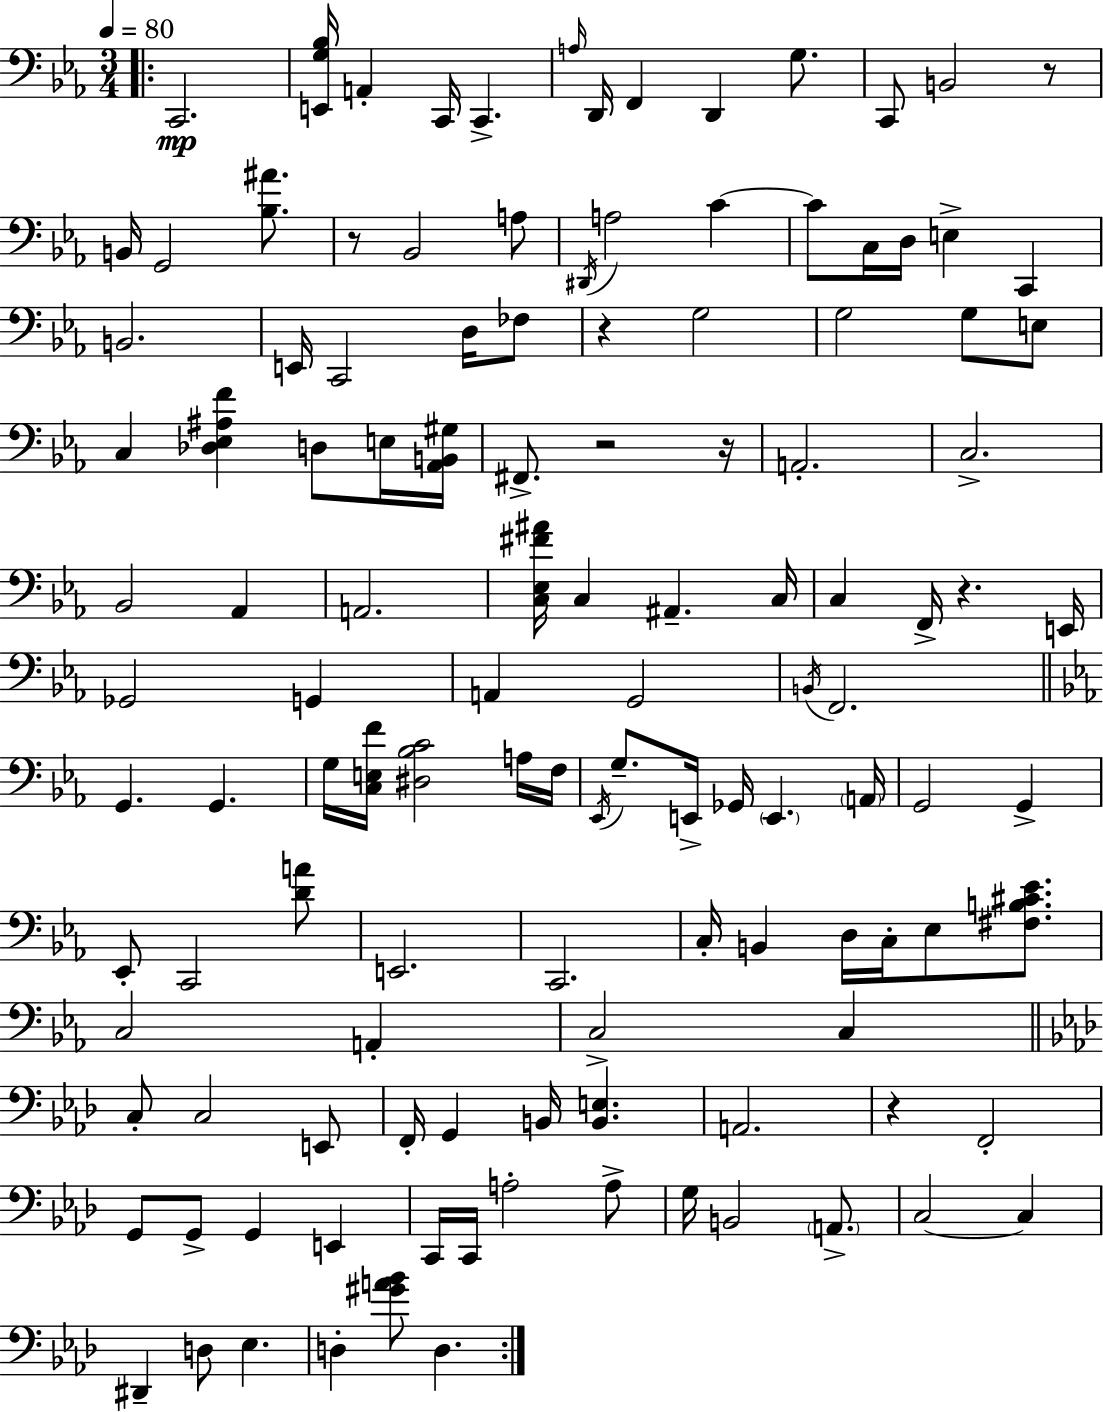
{
  \clef bass
  \numericTimeSignature
  \time 3/4
  \key c \minor
  \tempo 4 = 80
  \repeat volta 2 { \bar ".|:" c,2.\mp | <e, g bes>16 a,4-. c,16 c,4.-> | \grace { a16 } d,16 f,4 d,4 g8. | c,8 b,2 r8 | \break b,16 g,2 <bes ais'>8. | r8 bes,2 a8 | \acciaccatura { dis,16 } a2 c'4~ | c'8 c16 d16 e4-> c,4 | \break b,2. | e,16 c,2 d16 fes8 | r4 g2 | g2 g8 e8 | \break c4 <des ees ais f'>4 d8 e16 <aes, b, gis>16 | fis,8.-> r2 r16 | a,2.-. | c2.-> | \break bes,2 aes,4 | a,2. | <c ees fis' ais'>16 c4 ais,4.-- c16 | c4 f,16-> r4. e,16 | \break ges,2 g,4 | a,4 g,2 | \acciaccatura { b,16 } f,2. | \bar "||" \break \key c \minor g,4. g,4. | g16 <c e f'>16 <dis bes c'>2 a16 f16 | \acciaccatura { ees,16 } g8.-- e,16-> ges,16 \parenthesize e,4. \parenthesize a,16 | g,2 g,4-> | \break ees,8-. c,2 <d' a'>8 | e,2. | c,2. | c16-. b,4 d16 c16-. ees8 <fis b cis' ees'>8. | \break c2 a,4-. | c2-> c4 | \bar "||" \break \key f \minor c8-. c2 e,8 | f,16-. g,4 b,16 <b, e>4. | a,2. | r4 f,2-. | \break g,8 g,8-> g,4 e,4 | c,16 c,16 a2-. a8-> | g16 b,2 \parenthesize a,8.-> | c2~ c4 | \break dis,4-- d8 ees4. | d4-. <gis' a' bes'>8 d4. | }
}